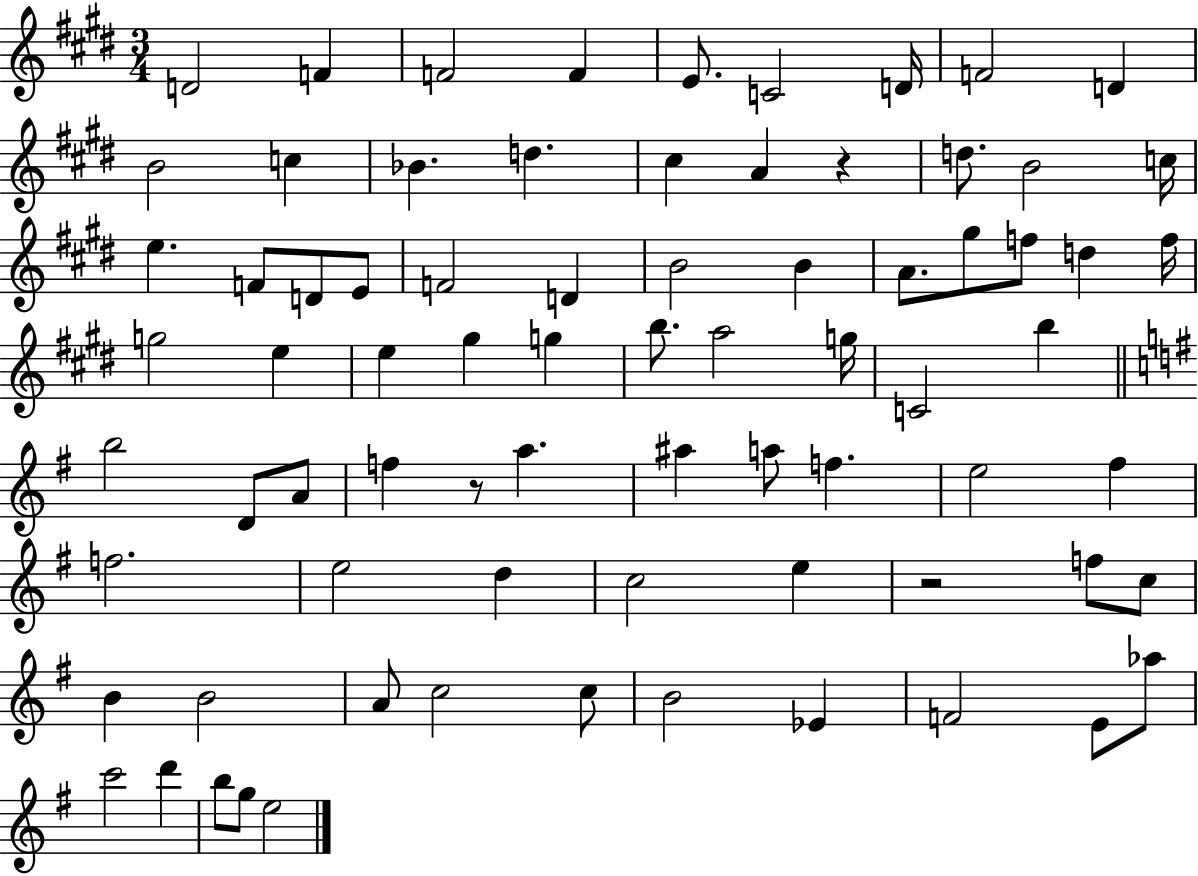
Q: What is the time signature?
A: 3/4